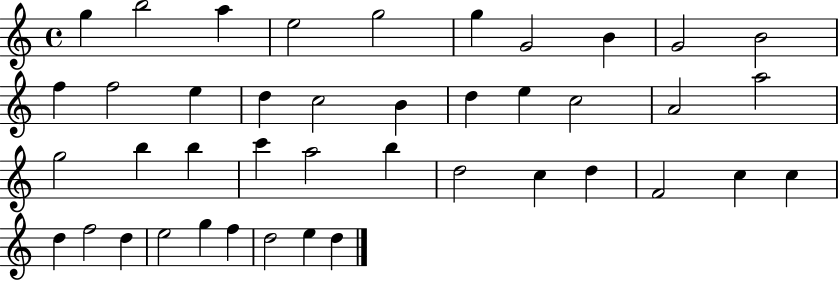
X:1
T:
M:C
L:1/8
K:C
g2 b4 a2 | e4 g4 | g2 G4 B2 | G4 B4 |
f2 f4 e2 | d2 c4 B2 | d2 e2 c4 | A4 a4 |
g4 b2 b2 | c'2 a4 b2 | d4 c2 d2 | F4 c2 c2 |
d2 f4 d2 | e4 g2 f2 | d4 e2 d2 |]